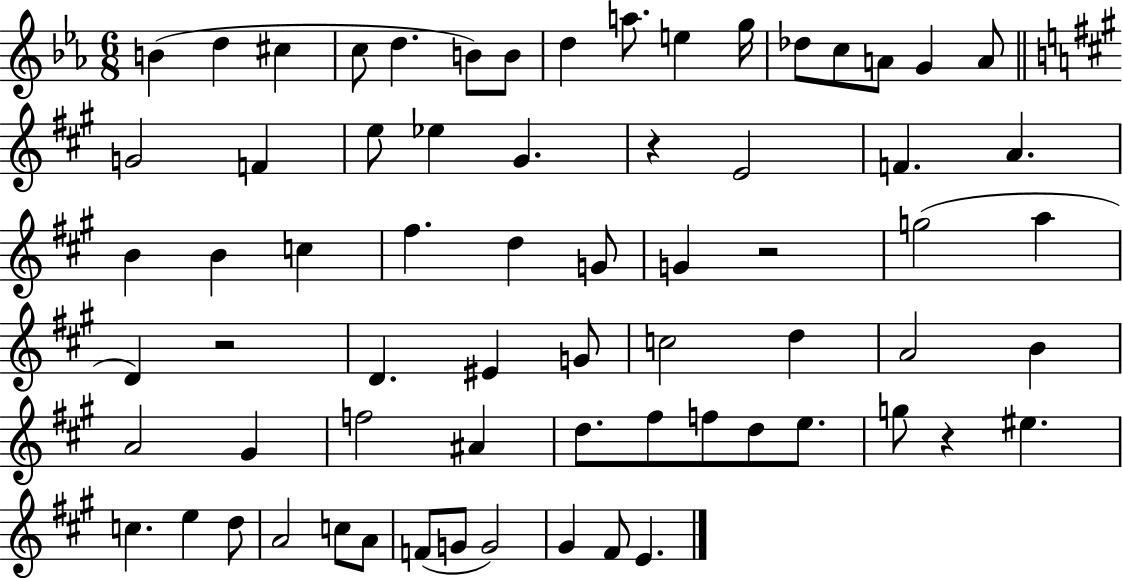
X:1
T:
M:6/8
L:1/8
K:Eb
(=B2 d2 ^c2 | c d3 =B) =B | d2 =a3/2 =e2 g/2 | _d c =A G2 =A ||
K:A
=G4 =F2 | e _e2 G3 | z2 E4 | =F3 A3 |
B2 B2 =c2 | f3 d2 =G | =G2 z4 | (=g4 a2 |
D2) z4 | D3 ^E2 =G | =c4 d2 | A4 B2 |
A4 G2 | =f4 ^A2 | d3/2 f =f d e3/2 | =g z2 ^e3 |
=c3 e2 d | A4 =c A | (=F =G =G4) | G2 F E3 |]